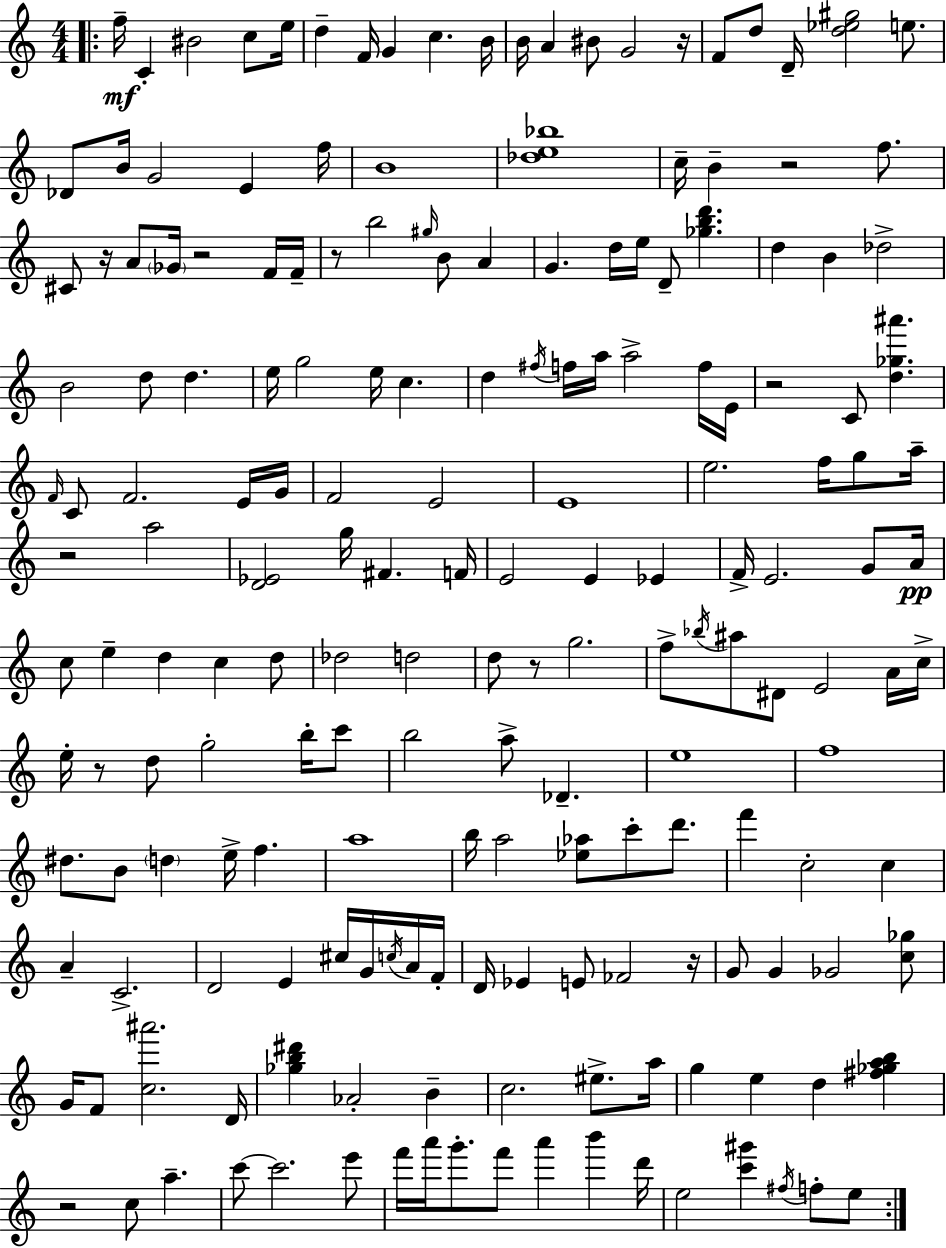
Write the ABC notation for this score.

X:1
T:
M:4/4
L:1/8
K:C
|: !mf!!tenuto!f/2 .C2 ^B4 c e/2 | !tenuto!d2 F/2 G2 c3 B/2 | B/2 A2 ^B G4 z/2 | F d !tenuto!D/2 [d_e^g]4 =e3/2 |
_D B/2 G4 E2 f/2 | B8 | [_de_b]8 | !tenuto!c/2 !tenuto!B2 z4 f3/2 |
^C z/2 A _G/2 z4 F/2 !tenuto!F/2 | z b4 {^g/2} B A2 | G3 d/2 e/2 !tenuto!D [_gbd']3 | d2 B2 !accent!_d4 |
B4 d d3 | e/2 g4 e/2 c3 | d2 {/^f/2} =f/2 a/2 !accent!a4 =f/2 E/2 | z4 C [d_g^a']3 |
{F/2} C F6 E/2 G/2 | F4 E4 | E8 | e6 f/2 g !tenuto!a/2 |
z4 a4 | [D_E]4 g/2 ^F3 =F/2 | E4 E2 _E2 | !accent!F/2 E6 G !pp!A/2 |
c !tenuto!e2 d2 c2 d | _d4 =d4 | d z g6 | !accent!f {/_b/2} ^a ^D E4 =A/2 !accent!c/2 |
.e/2 z d .g4 .b/2 c' | b4 !accent!a !tenuto!_D3 | e8 | f8 |
^d3/2 B =d2 !accent!e/2 f3 | a8 | b/2 a4 [_e_a] .c' d'3/2 | f'2 .c4 c2 |
!tenuto!A2 !accent!C6 | D4 E2 ^c/2 G/2 {/=c/2} A/2 .F/2 | D/2 _E2 =E _F4 z/2 | G G2 _G4 [c_g] |
G/2 F [c^a']6 D/2 | [_gb^d']2 ._A4 !tenuto!B2 | c6 !accent!^e3/2 a/2 | g2 e2 d2 [^f_gab]2 |
z4 c !tenuto!a3 | c'- c'6 e' | f'/2 a'/2 .g'3/2 f' a'2 b'2 d'/2 | e4 [c'^g']2 {/^f/2} .=f e :|